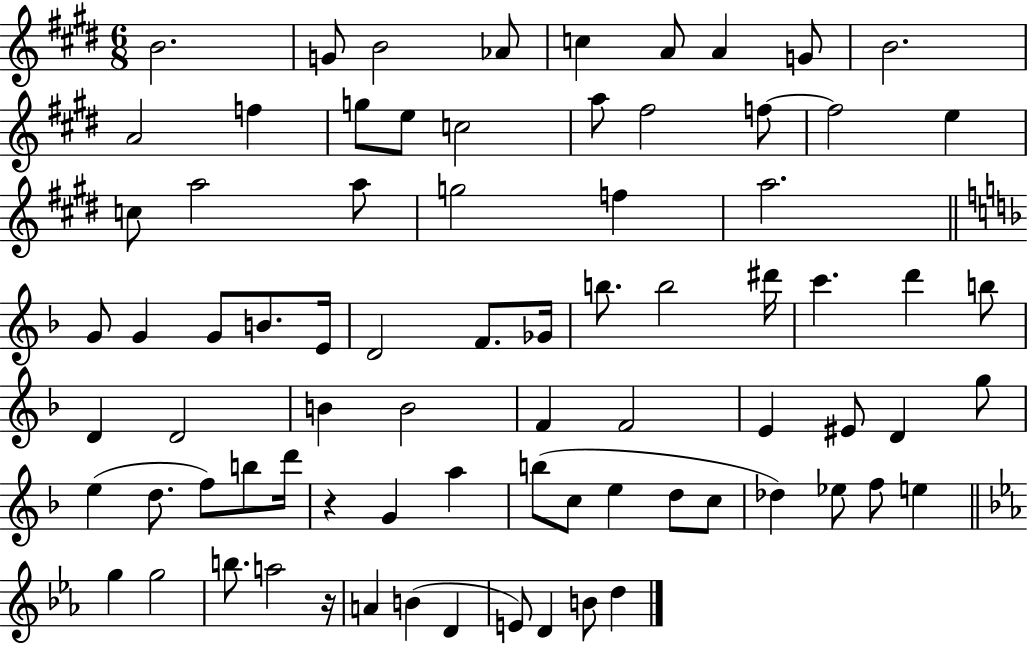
B4/h. G4/e B4/h Ab4/e C5/q A4/e A4/q G4/e B4/h. A4/h F5/q G5/e E5/e C5/h A5/e F#5/h F5/e F5/h E5/q C5/e A5/h A5/e G5/h F5/q A5/h. G4/e G4/q G4/e B4/e. E4/s D4/h F4/e. Gb4/s B5/e. B5/h D#6/s C6/q. D6/q B5/e D4/q D4/h B4/q B4/h F4/q F4/h E4/q E#4/e D4/q G5/e E5/q D5/e. F5/e B5/e D6/s R/q G4/q A5/q B5/e C5/e E5/q D5/e C5/e Db5/q Eb5/e F5/e E5/q G5/q G5/h B5/e. A5/h R/s A4/q B4/q D4/q E4/e D4/q B4/e D5/q